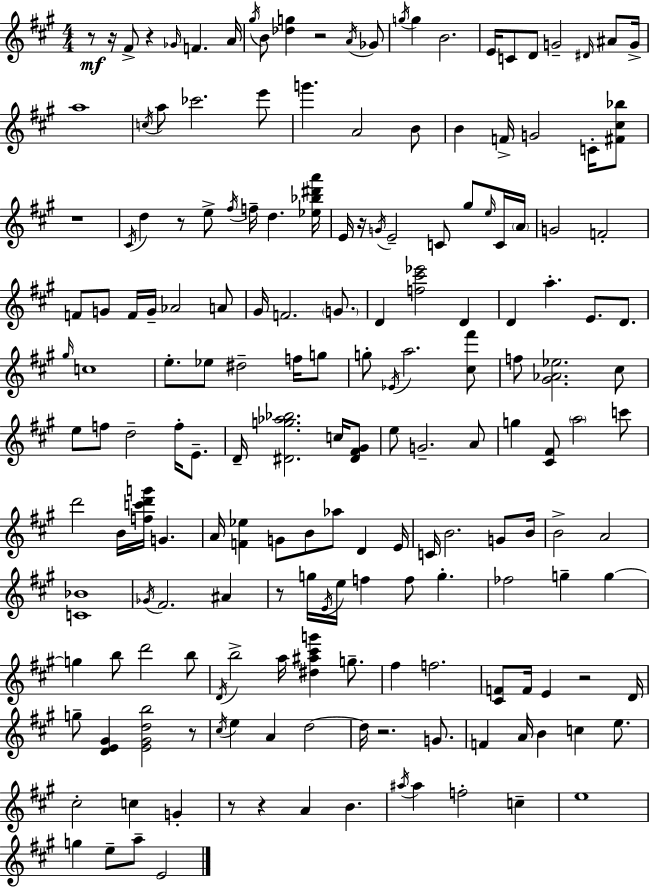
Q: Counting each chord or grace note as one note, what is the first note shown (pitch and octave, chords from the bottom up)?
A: F#4